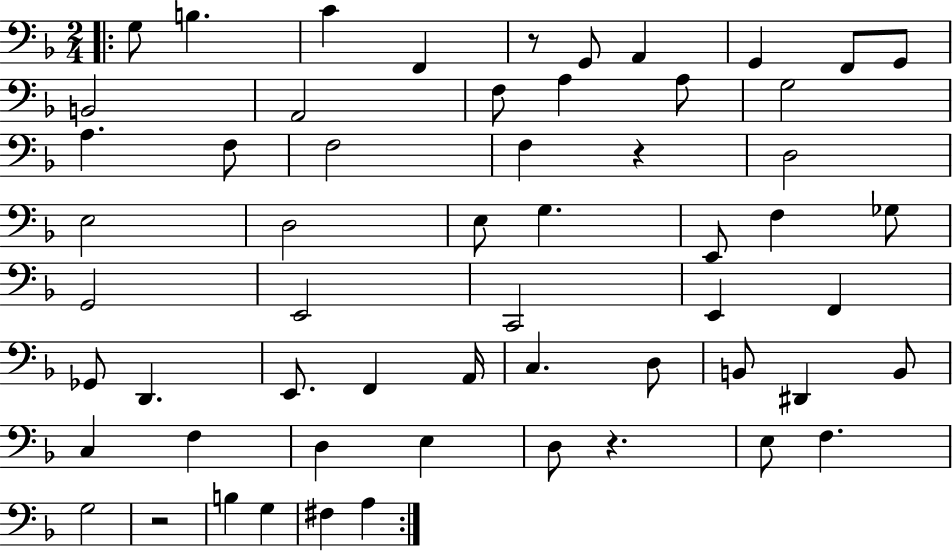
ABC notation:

X:1
T:
M:2/4
L:1/8
K:F clef=bass
|: G, =B,3 | C2 F,,2 | z G,, A,,2 | G,,2 F,, G,, |
=B,,4 | A,,4 | F, A,2 A, | G,4 |
A,3 F, | F,4 | F,2 z2 | D,4 |
E,4 | D,4 | E, G,3 | E,, F,2 _G, |
G,,4 | E,,4 | C,,4 | E,,2 F,,2 |
_G,, D,,3 | E,,3/2 F,,2 A,,/2 | C,3 D, | =B,, ^D,,2 =B,, |
C,2 F,2 | D,2 E,2 | D, z3 | E, F,3 |
G,4 | z4 | =B,2 G,2 | ^F,2 A,2 :|